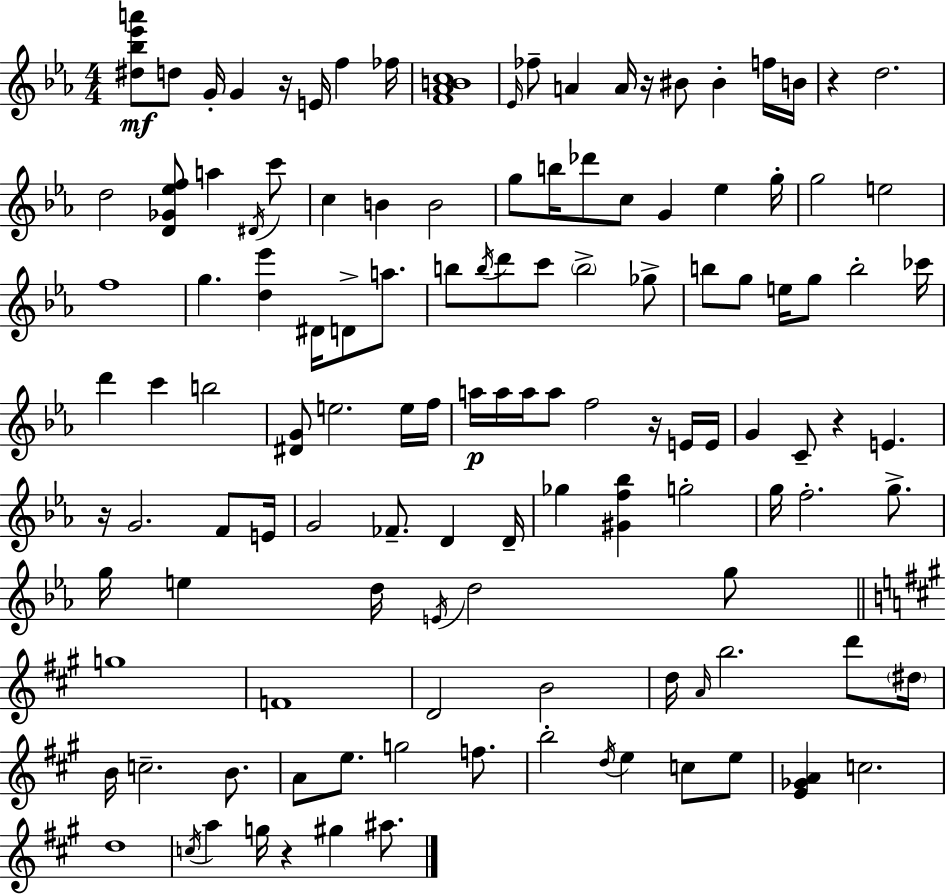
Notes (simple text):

[D#5,Bb5,Eb6,A6]/e D5/e G4/s G4/q R/s E4/s F5/q Fb5/s [F4,Ab4,B4,C5]/w {Eb4/s} Fb5/e A4/q A4/s R/s B#4/e B#4/q F5/s B4/s R/q D5/h. D5/h [D4,Gb4,Eb5,F5]/e A5/q {D#4/s} C6/e C5/q B4/q B4/h G5/e B5/s Db6/e C5/e G4/q Eb5/q G5/s G5/h E5/h F5/w G5/q. [D5,Eb6]/q D#4/s D4/e A5/e. B5/e {B5/s} D6/e C6/e B5/h Gb5/e B5/e G5/e E5/s G5/e B5/h Cb6/s D6/q C6/q B5/h [D#4,G4]/e E5/h. E5/s F5/s A5/s A5/s A5/s A5/e F5/h R/s E4/s E4/s G4/q C4/e R/q E4/q. R/s G4/h. F4/e E4/s G4/h Fb4/e. D4/q D4/s Gb5/q [G#4,F5,Bb5]/q G5/h G5/s F5/h. G5/e. G5/s E5/q D5/s {E4/s} D5/h G5/e G5/w F4/w D4/h B4/h D5/s {A4/s} B5/h. D6/e D#5/s B4/s C5/h. B4/e. A4/e E5/e. G5/h F5/e. B5/h {D5/s} E5/q C5/e E5/e [E4,Gb4,A4]/q C5/h. D5/w {C5/s} A5/q G5/s R/q G#5/q A#5/e.